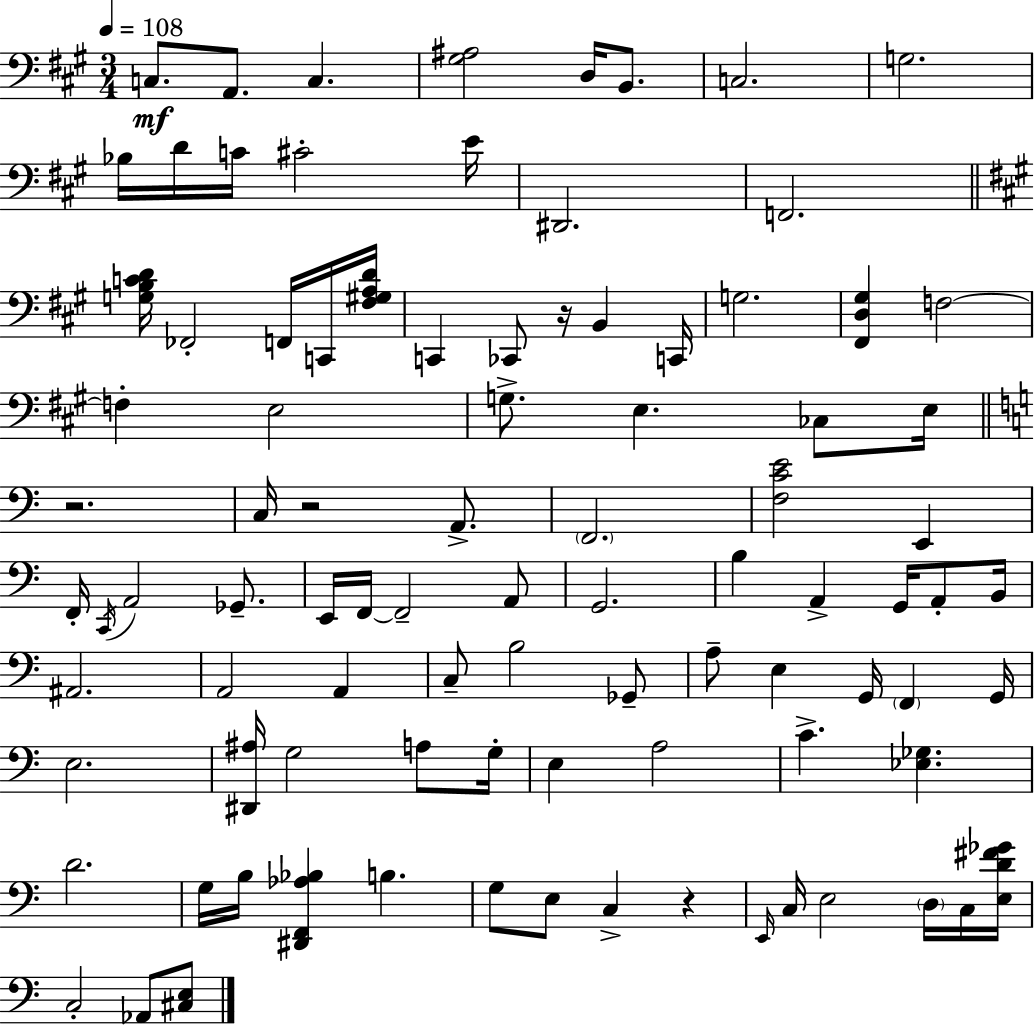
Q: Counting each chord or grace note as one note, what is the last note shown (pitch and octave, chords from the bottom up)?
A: [C#3,E3]